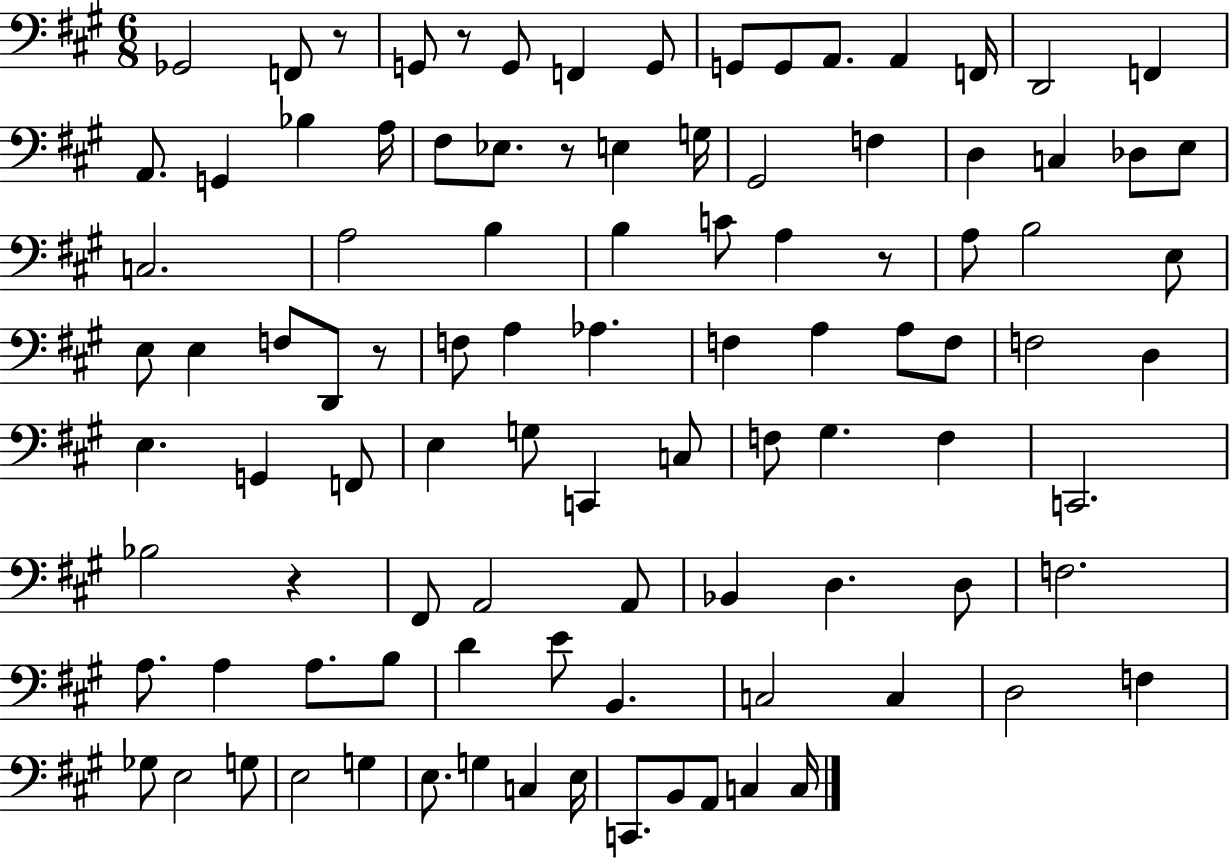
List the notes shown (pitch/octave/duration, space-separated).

Gb2/h F2/e R/e G2/e R/e G2/e F2/q G2/e G2/e G2/e A2/e. A2/q F2/s D2/h F2/q A2/e. G2/q Bb3/q A3/s F#3/e Eb3/e. R/e E3/q G3/s G#2/h F3/q D3/q C3/q Db3/e E3/e C3/h. A3/h B3/q B3/q C4/e A3/q R/e A3/e B3/h E3/e E3/e E3/q F3/e D2/e R/e F3/e A3/q Ab3/q. F3/q A3/q A3/e F3/e F3/h D3/q E3/q. G2/q F2/e E3/q G3/e C2/q C3/e F3/e G#3/q. F3/q C2/h. Bb3/h R/q F#2/e A2/h A2/e Bb2/q D3/q. D3/e F3/h. A3/e. A3/q A3/e. B3/e D4/q E4/e B2/q. C3/h C3/q D3/h F3/q Gb3/e E3/h G3/e E3/h G3/q E3/e. G3/q C3/q E3/s C2/e. B2/e A2/e C3/q C3/s